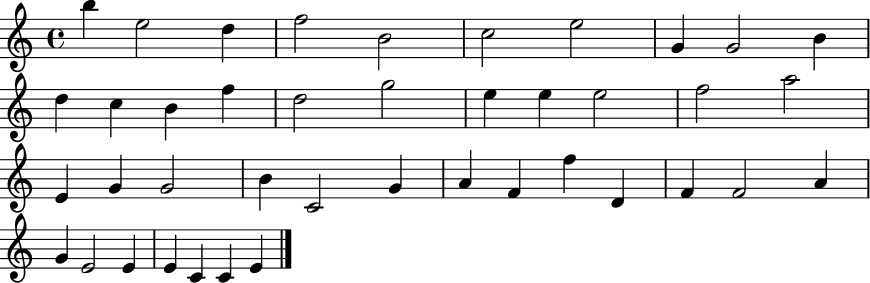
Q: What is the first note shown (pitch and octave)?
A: B5